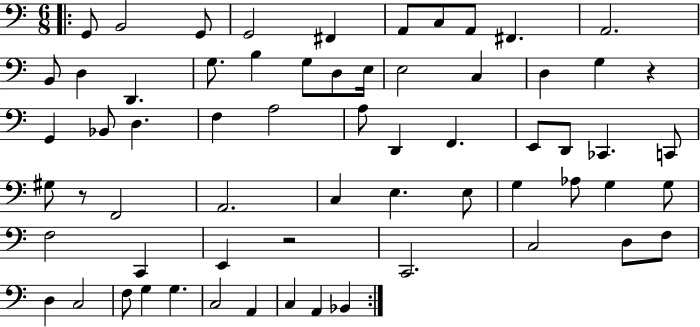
G2/e B2/h G2/e G2/h F#2/q A2/e C3/e A2/e F#2/q. A2/h. B2/e D3/q D2/q. G3/e. B3/q G3/e D3/e E3/s E3/h C3/q D3/q G3/q R/q G2/q Bb2/e D3/q. F3/q A3/h A3/e D2/q F2/q. E2/e D2/e Cb2/q. C2/e G#3/e R/e F2/h A2/h. C3/q E3/q. E3/e G3/q Ab3/e G3/q G3/e F3/h C2/q E2/q R/h C2/h. C3/h D3/e F3/e D3/q C3/h F3/e G3/q G3/q. C3/h A2/q C3/q A2/q Bb2/q